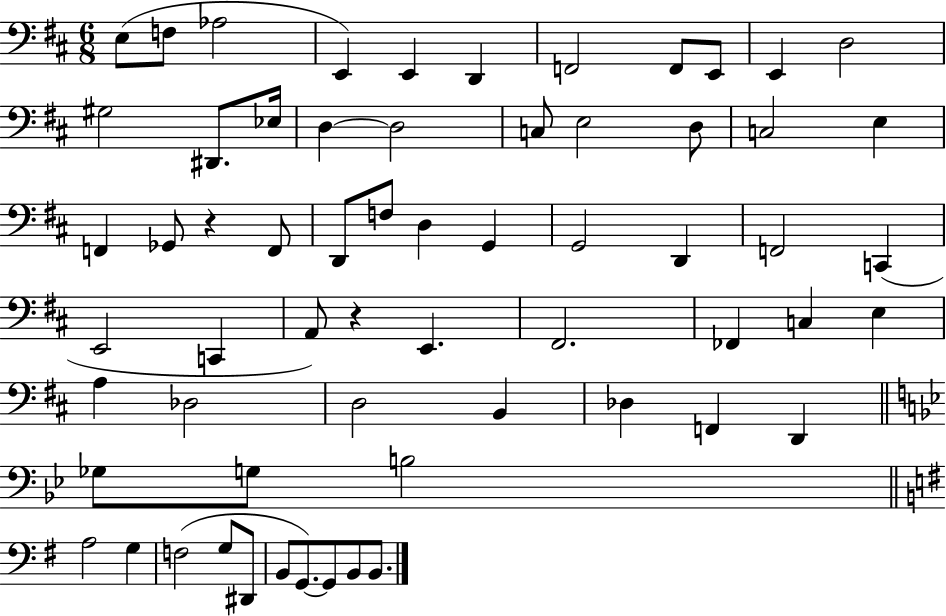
E3/e F3/e Ab3/h E2/q E2/q D2/q F2/h F2/e E2/e E2/q D3/h G#3/h D#2/e. Eb3/s D3/q D3/h C3/e E3/h D3/e C3/h E3/q F2/q Gb2/e R/q F2/e D2/e F3/e D3/q G2/q G2/h D2/q F2/h C2/q E2/h C2/q A2/e R/q E2/q. F#2/h. Fb2/q C3/q E3/q A3/q Db3/h D3/h B2/q Db3/q F2/q D2/q Gb3/e G3/e B3/h A3/h G3/q F3/h G3/e D#2/e B2/e G2/e. G2/e B2/e B2/e.